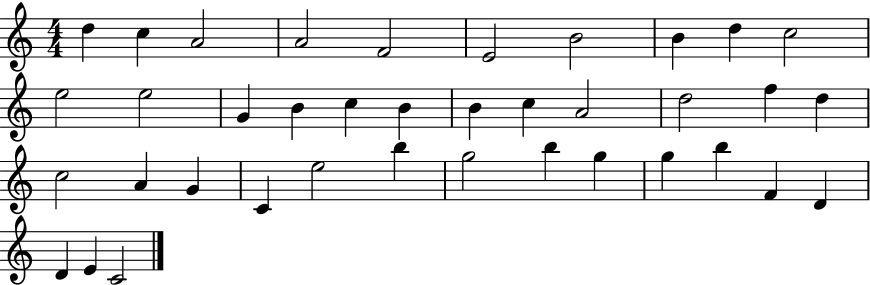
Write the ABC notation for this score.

X:1
T:
M:4/4
L:1/8
K:C
d2 c2 A4 | A4 F4 | E4 B4 | B2 d2 c4 |
e4 e4 | G2 B2 c2 B2 | B2 c2 A4 | d4 f2 d2 |
c4 A2 G2 | C2 e4 b2 | g4 b2 g2 | g2 b2 F2 D2 |
D2 E2 C4 |]